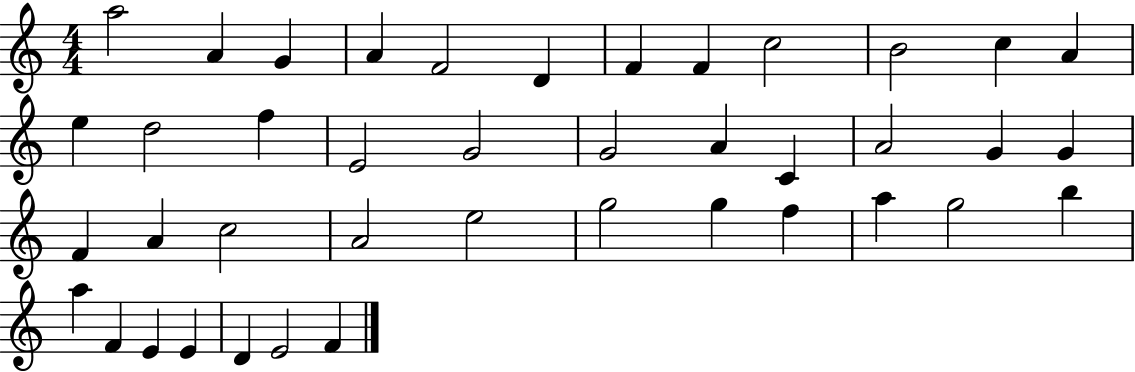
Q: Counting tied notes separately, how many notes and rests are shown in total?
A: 41